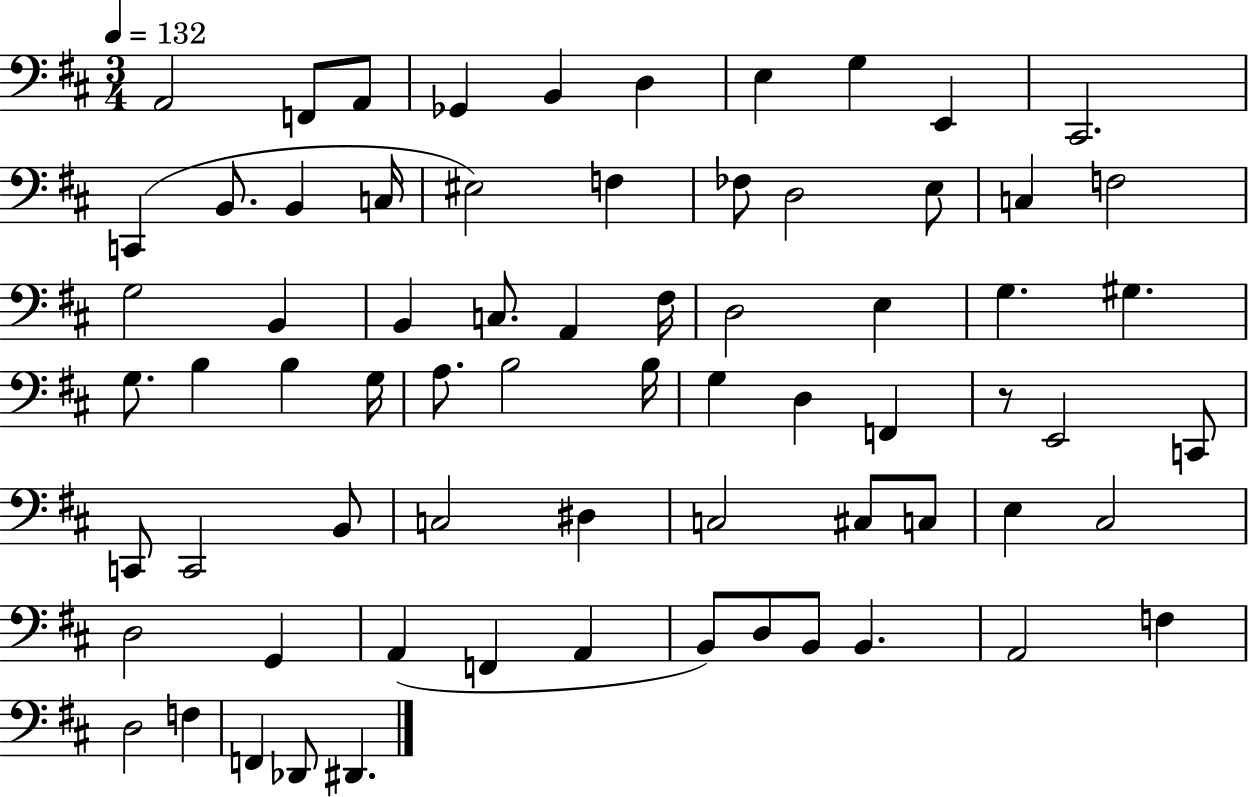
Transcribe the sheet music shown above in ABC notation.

X:1
T:
M:3/4
L:1/8
Q:1/4=132
K:D clef=bass
A,,4 =F,, A,, | _G,,2 B,,2 D,2 | E,2 G,2 E,,2 | C,,6 |
(=C,,2 B,,3/2 B,,2 =C,/2 | ^E,4) =F,2 | _F, D,4 E, | =C,2 =F,4 |
G,4 B,,2 | B,,2 =C,3/2 A,,2 F,/2 | D,4 E,2 | G,3 ^G,3 |
G,3/2 B,2 B,2 G,/2 | A,3/2 B,4 B,/2 | G,2 D,2 =F,,2 | z E,,4 =C,, |
=C,, =C,,4 B,, | =C,4 ^D,2 | =C,4 ^C, =C, | E,2 C,4 |
D,4 G,,2 | (A,,2 =F,,2 A,,2 | B,,) D, B,, B,,3 | A,,4 =F,2 |
D,4 =F,2 | =F,,2 _D,, ^D,,3 |]